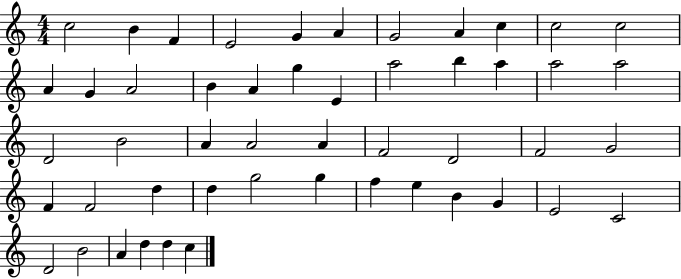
{
  \clef treble
  \numericTimeSignature
  \time 4/4
  \key c \major
  c''2 b'4 f'4 | e'2 g'4 a'4 | g'2 a'4 c''4 | c''2 c''2 | \break a'4 g'4 a'2 | b'4 a'4 g''4 e'4 | a''2 b''4 a''4 | a''2 a''2 | \break d'2 b'2 | a'4 a'2 a'4 | f'2 d'2 | f'2 g'2 | \break f'4 f'2 d''4 | d''4 g''2 g''4 | f''4 e''4 b'4 g'4 | e'2 c'2 | \break d'2 b'2 | a'4 d''4 d''4 c''4 | \bar "|."
}